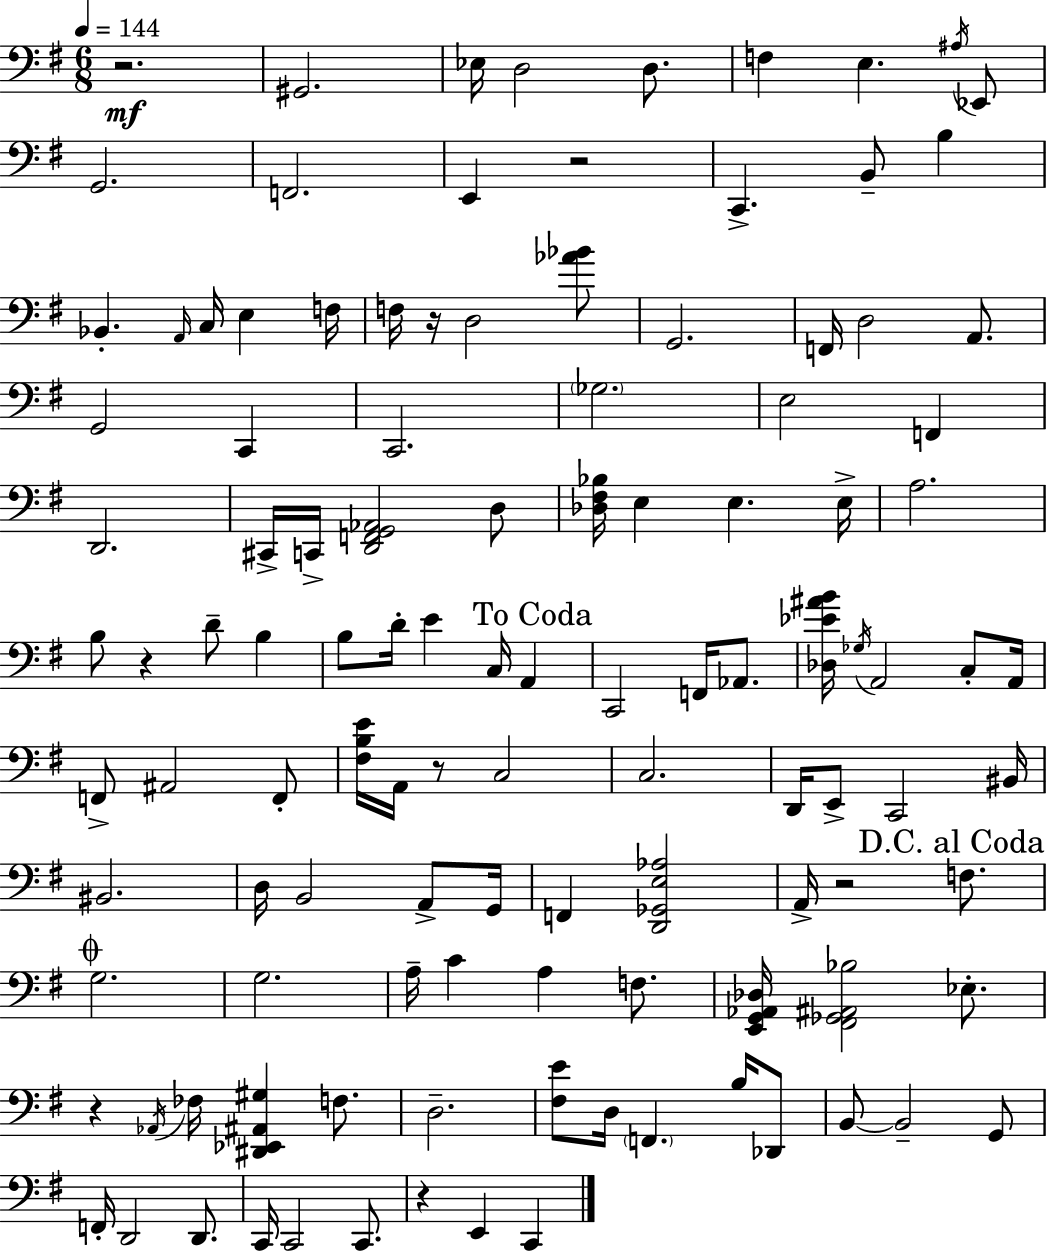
R/h. G#2/h. Eb3/s D3/h D3/e. F3/q E3/q. {A#3/s} Eb2/e G2/h. F2/h. E2/q R/h C2/q. B2/e B3/q Bb2/q. {A2/s} C3/s E3/q F3/s F3/s R/s D3/h [Ab4,Bb4]/e G2/h. F2/s D3/h A2/e. G2/h C2/q C2/h. Gb3/h. E3/h F2/q D2/h. C#2/s C2/s [D2,F2,G2,Ab2]/h D3/e [Db3,F#3,Bb3]/s E3/q E3/q. E3/s A3/h. B3/e R/q D4/e B3/q B3/e D4/s E4/q C3/s A2/q C2/h F2/s Ab2/e. [Db3,Eb4,A#4,B4]/s {Gb3/s} A2/h C3/e A2/s F2/e A#2/h F2/e [F#3,B3,E4]/s A2/s R/e C3/h C3/h. D2/s E2/e C2/h B#2/s B#2/h. D3/s B2/h A2/e G2/s F2/q [D2,Gb2,E3,Ab3]/h A2/s R/h F3/e. G3/h. G3/h. A3/s C4/q A3/q F3/e. [E2,G2,Ab2,Db3]/s [F#2,Gb2,A#2,Bb3]/h Eb3/e. R/q {Ab2/s} Fb3/s [D#2,Eb2,A#2,G#3]/q F3/e. D3/h. [F#3,E4]/e D3/s F2/q. B3/s Db2/e B2/e B2/h G2/e F2/s D2/h D2/e. C2/s C2/h C2/e. R/q E2/q C2/q